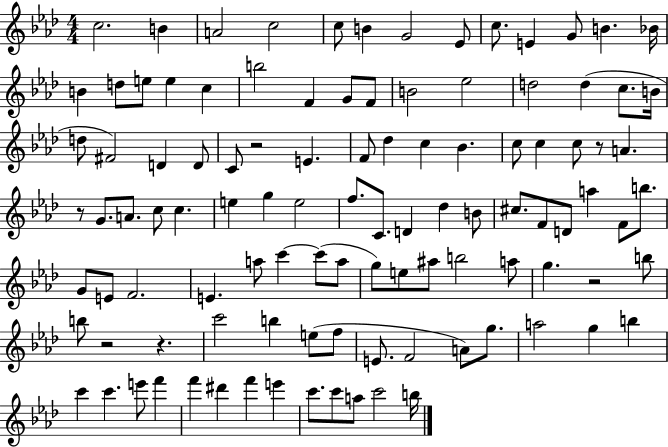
{
  \clef treble
  \numericTimeSignature
  \time 4/4
  \key aes \major
  c''2. b'4 | a'2 c''2 | c''8 b'4 g'2 ees'8 | c''8. e'4 g'8 b'4. bes'16 | \break b'4 d''8 e''8 e''4 c''4 | b''2 f'4 g'8 f'8 | b'2 ees''2 | d''2 d''4( c''8. b'16 | \break d''8 fis'2) d'4 d'8 | c'8 r2 e'4. | f'8 des''4 c''4 bes'4. | c''8 c''4 c''8 r8 a'4. | \break r8 g'8. a'8. c''8 c''4. | e''4 g''4 e''2 | f''8. c'8. d'4 des''4 b'8 | cis''8. f'8 d'8 a''4 f'8 b''8. | \break g'8 e'8 f'2. | e'4. a''8 c'''4~ c'''8( a''8 | g''8) e''8 ais''8 b''2 a''8 | g''4. r2 b''8 | \break b''8 r2 r4. | c'''2 b''4 e''8( f''8 | e'8. f'2 a'8) g''8. | a''2 g''4 b''4 | \break c'''4 c'''4. e'''8 f'''4 | f'''4 dis'''4 f'''4 e'''4 | c'''8. c'''8 a''8 c'''2 b''16 | \bar "|."
}